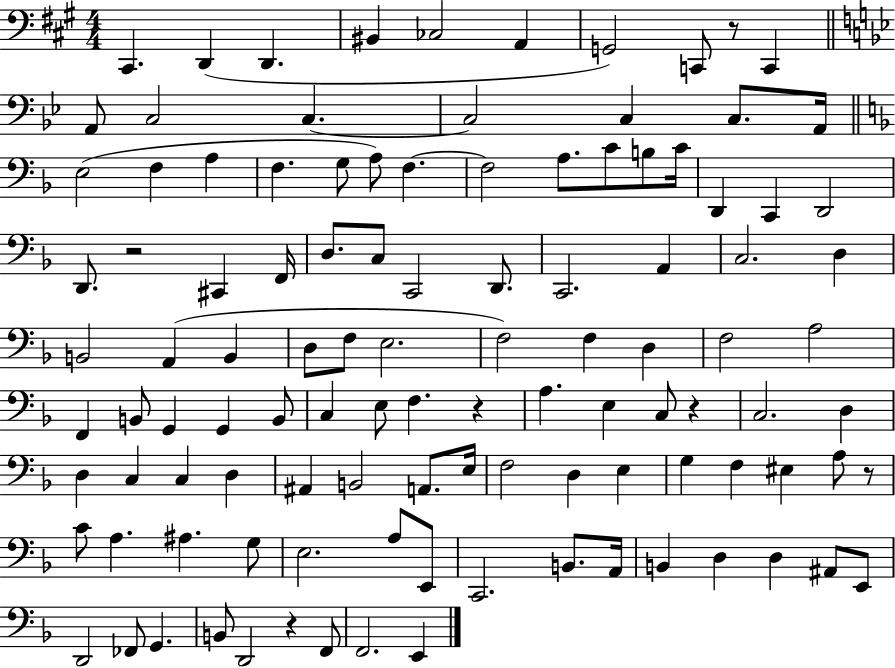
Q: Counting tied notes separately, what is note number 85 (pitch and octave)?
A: G3